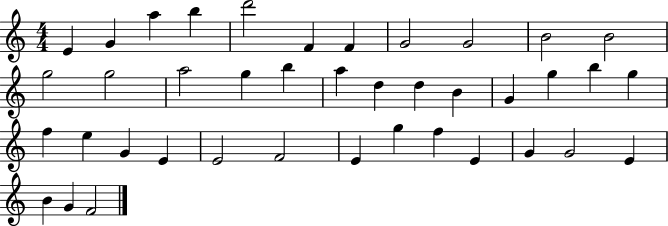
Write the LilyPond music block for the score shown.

{
  \clef treble
  \numericTimeSignature
  \time 4/4
  \key c \major
  e'4 g'4 a''4 b''4 | d'''2 f'4 f'4 | g'2 g'2 | b'2 b'2 | \break g''2 g''2 | a''2 g''4 b''4 | a''4 d''4 d''4 b'4 | g'4 g''4 b''4 g''4 | \break f''4 e''4 g'4 e'4 | e'2 f'2 | e'4 g''4 f''4 e'4 | g'4 g'2 e'4 | \break b'4 g'4 f'2 | \bar "|."
}